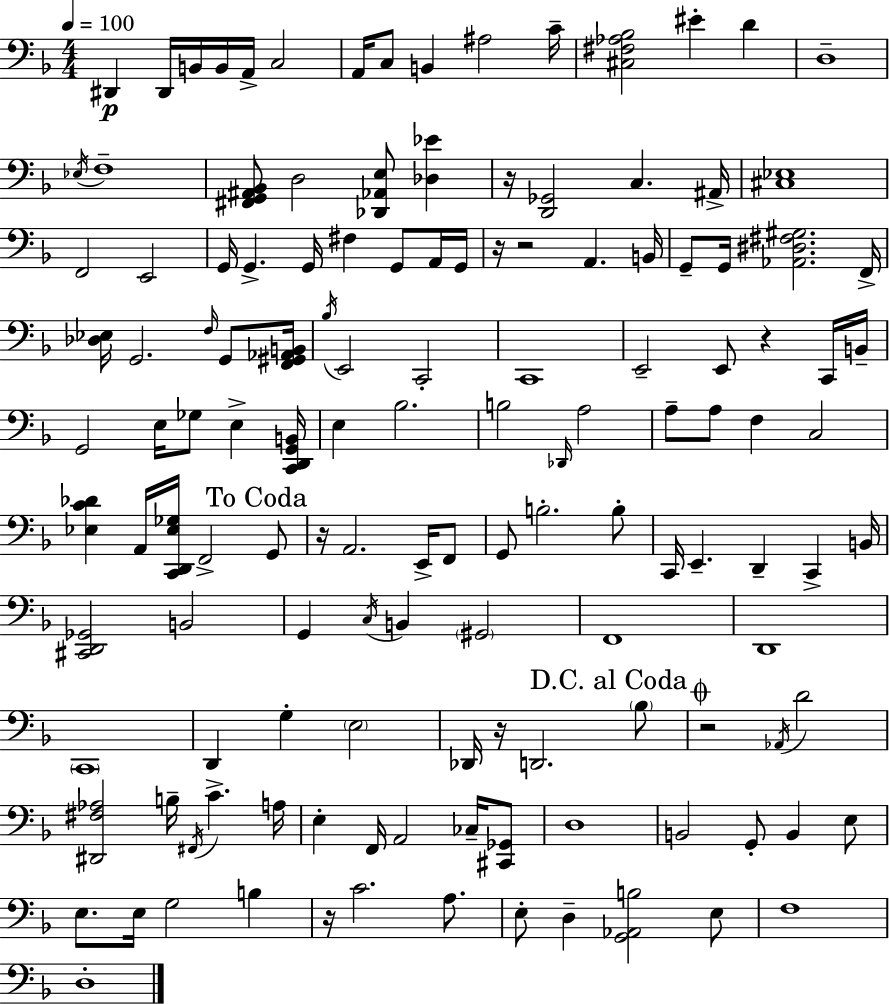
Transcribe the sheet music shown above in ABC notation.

X:1
T:
M:4/4
L:1/8
Q:1/4=100
K:Dm clef=bass
!p!^D,,2 ^D,,/2 =B,,/2 =B,,/2 !accent!A,,/2 C,4 | A,,/2 C, =B,,2 ^A,4 !tenuto!C/2 | [^C,^F,_A,B,]4 .^E2 D2 | !tenuto!D,8 |
{/_E,/2} !tenuto!F,8 | [^F,,G,,^A,,B,,] D,4 [_D,,_A,,E,] [_D,_E]2 | z/2 [D,,_G,,]4 C,3 !accent!^A,,/2 | [^C,_E,]8 |
F,,4 E,,4 | G,,/2 !accent!G,,3 G,,/2 ^F,2 G,, A,,/2 G,,/2 | z/2 z4 A,,3 =B,,/2 | !tenuto!G,, G,,/2 [_A,,^D,^F,^G,]6 !accent!=F,,/2 |
[_D,_E,]/2 G,,6 {F,/2} G,, [F,,^G,,_A,,=B,,]/2 | {/B,/2} E,,4 .C,,4 | C,,8 | !tenuto!E,,4 E,, z2 C,,/2 !tenuto!=B,,/2 |
G,,4 E,/2 _G, !accent!E,2 [C,,D,,=G,,=B,,]/2 | E,2 B,6 | =B,4 {_D,,/2} A,4 | !tenuto!A, A, F,2 C,4 |
[_E,C_D]2 A,,/2 [C,,=D,,_E,_G,]/2 !accent!F,,4 =G,, "^To Coda"| z/2 A,,6 !accent!E,,/2 F,, | G,, .=B,6 .=B, | C,,/2 !tenuto!E,,3 !tenuto!D,,2 !accent!C,,2 =B,,/2 |
[^C,,D,,_G,,]4 =B,,4 | G,,2 {/C,/2} =B,,2 ^G,,4 | F,,8 | D,,8 |
C,,8 | D,,2 .G,2 E,4 | _D,,/2 z/2 =D,,6 B, "^D.C. al Coda"| !coda!z4 {/_A,,/2} D4 |
[^D,,^F,_A,]4 !tenuto!=B,/2 {/^F,,/2} !accent!C3 =A,/2 | .E,2 F,,/2 A,,4 !tenuto!_C,/2 [^C,,_G,,] | D,8 | =B,,4 .G,, =B,,2 E, |
E,3/2 E,/2 G,4 =B,2 | z/2 C6 A,3/2 | .E, !tenuto!D,2 [G,,_A,,=B,]4 E, | F,8 |
.D,8 |]